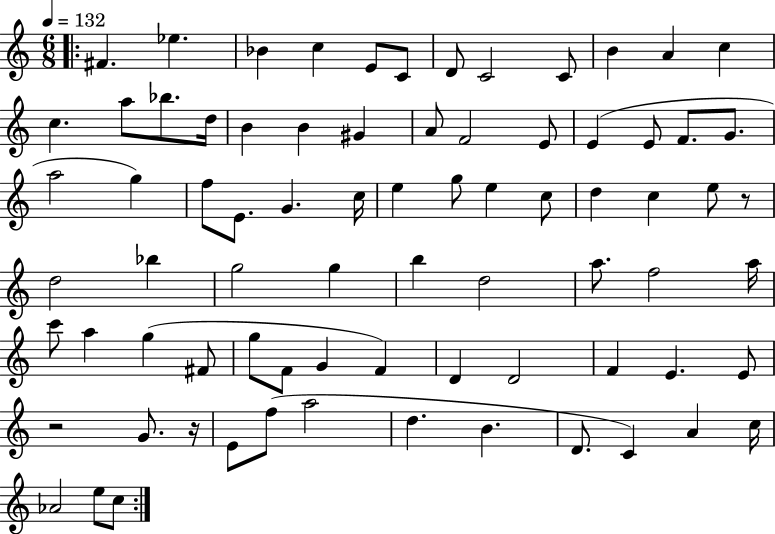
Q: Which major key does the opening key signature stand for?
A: C major